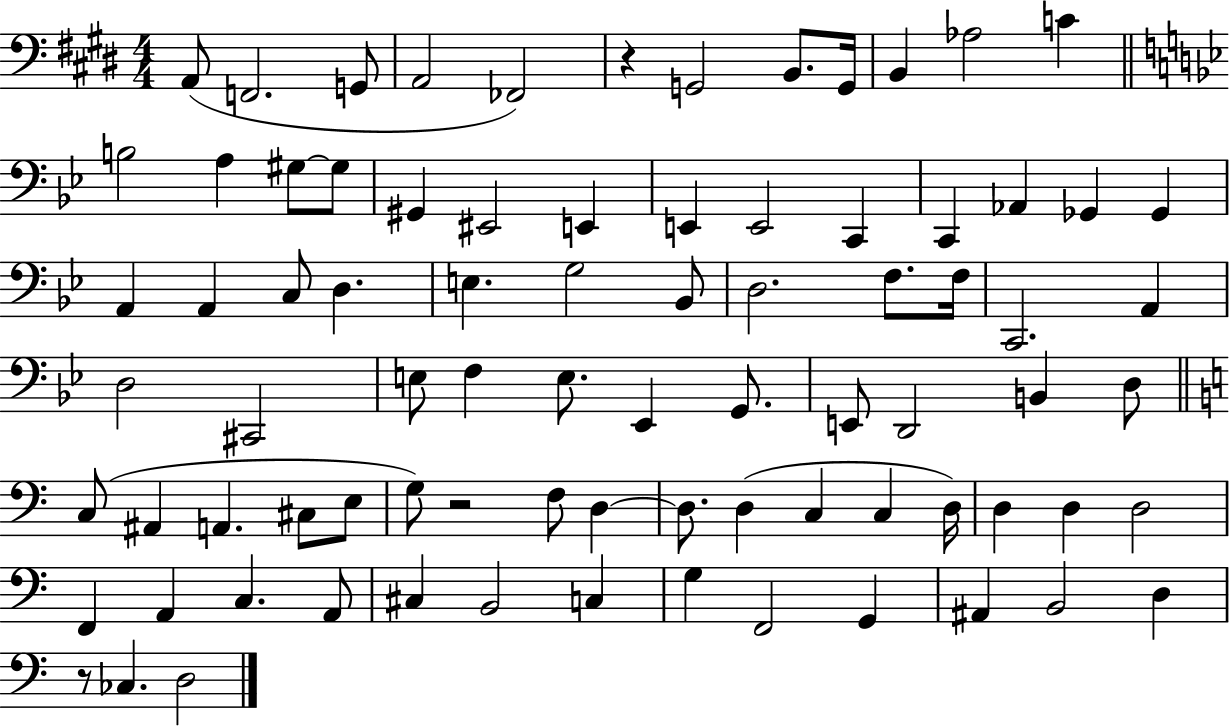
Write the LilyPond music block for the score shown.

{
  \clef bass
  \numericTimeSignature
  \time 4/4
  \key e \major
  a,8( f,2. g,8 | a,2 fes,2) | r4 g,2 b,8. g,16 | b,4 aes2 c'4 | \break \bar "||" \break \key bes \major b2 a4 gis8~ gis8 | gis,4 eis,2 e,4 | e,4 e,2 c,4 | c,4 aes,4 ges,4 ges,4 | \break a,4 a,4 c8 d4. | e4. g2 bes,8 | d2. f8. f16 | c,2. a,4 | \break d2 cis,2 | e8 f4 e8. ees,4 g,8. | e,8 d,2 b,4 d8 | \bar "||" \break \key c \major c8( ais,4 a,4. cis8 e8 | g8) r2 f8 d4~ | d8. d4( c4 c4 d16) | d4 d4 d2 | \break f,4 a,4 c4. a,8 | cis4 b,2 c4 | g4 f,2 g,4 | ais,4 b,2 d4 | \break r8 ces4. d2 | \bar "|."
}